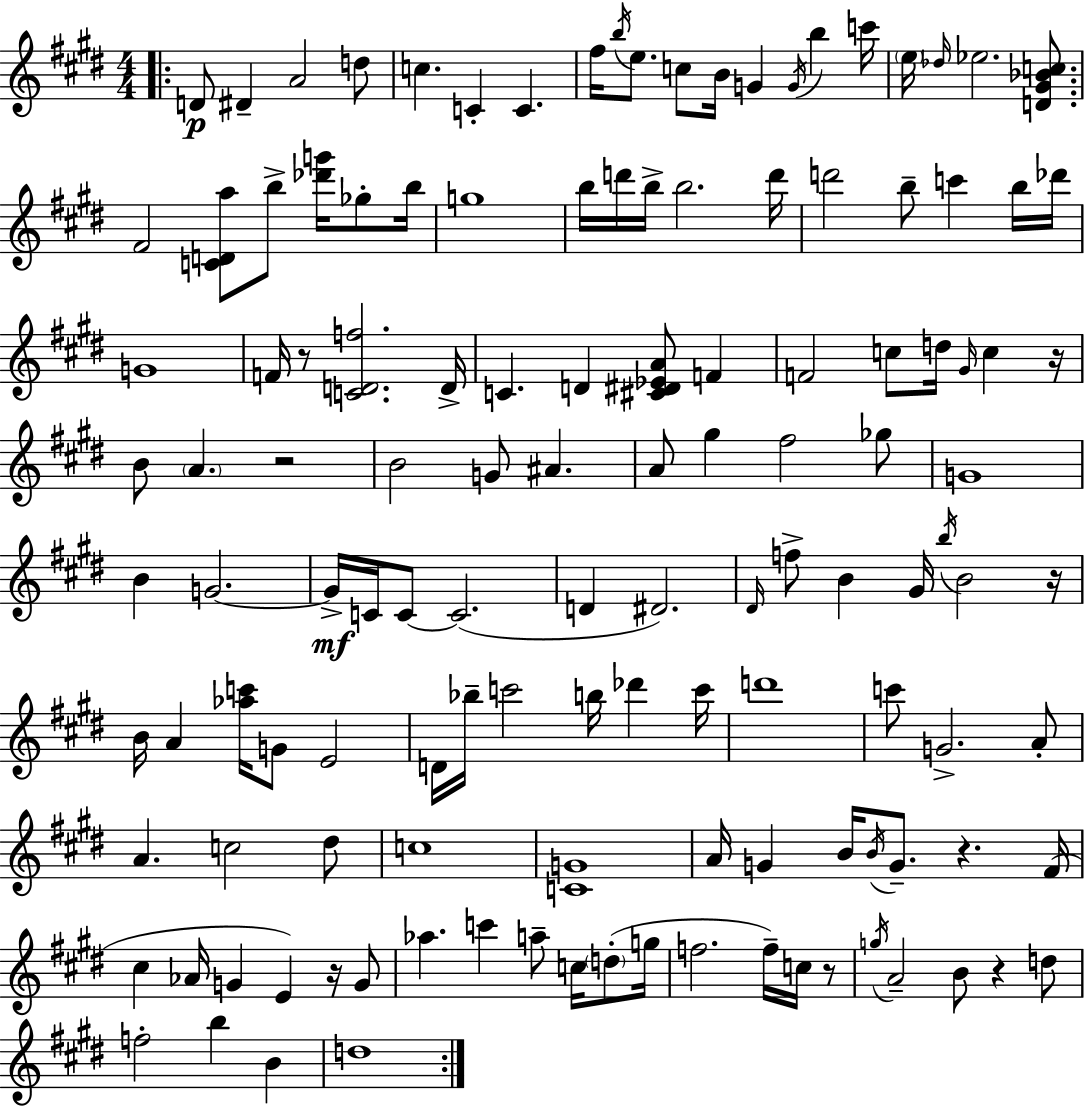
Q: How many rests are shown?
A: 8